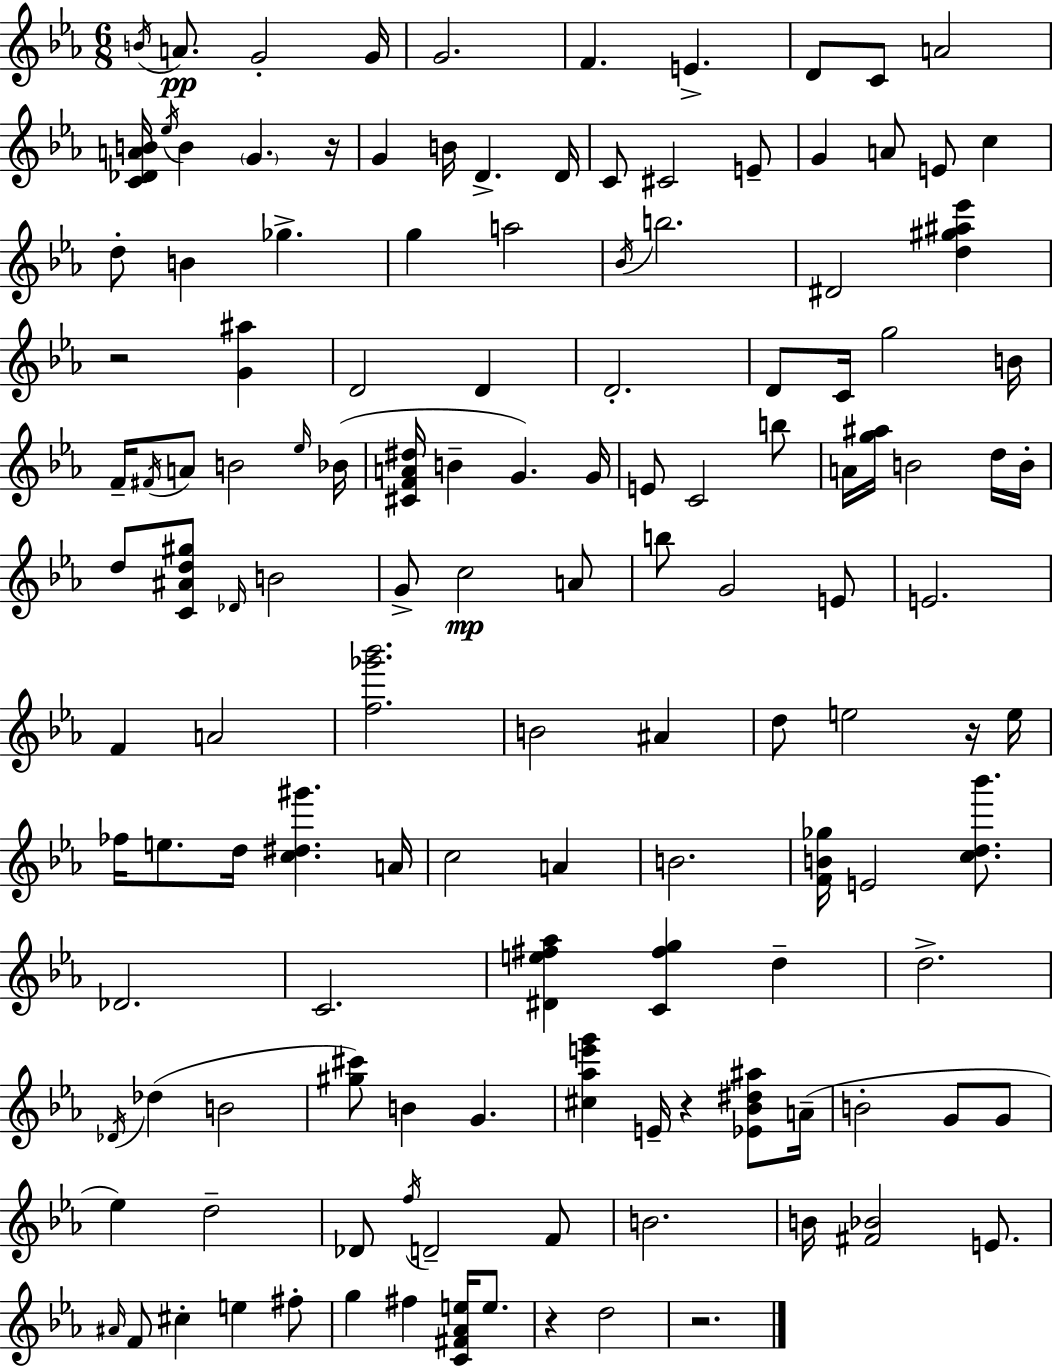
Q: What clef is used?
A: treble